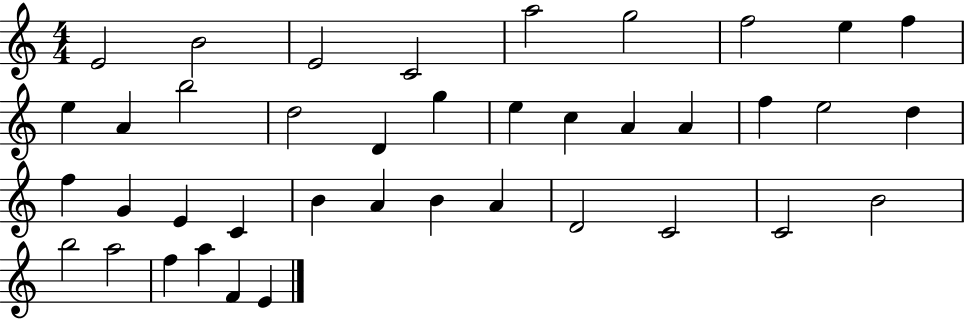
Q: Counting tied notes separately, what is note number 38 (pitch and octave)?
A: A5